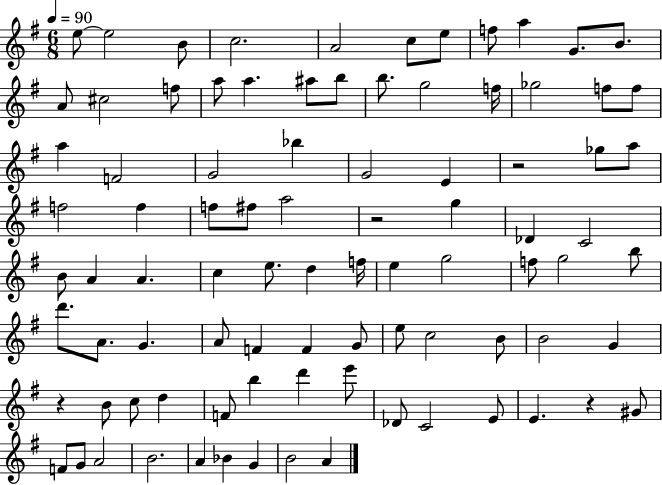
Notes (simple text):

E5/e E5/h B4/e C5/h. A4/h C5/e E5/e F5/e A5/q G4/e. B4/e. A4/e C#5/h F5/e A5/e A5/q. A#5/e B5/e B5/e. G5/h F5/s Gb5/h F5/e F5/e A5/q F4/h G4/h Bb5/q G4/h E4/q R/h Gb5/e A5/e F5/h F5/q F5/e F#5/e A5/h R/h G5/q Db4/q C4/h B4/e A4/q A4/q. C5/q E5/e. D5/q F5/s E5/q G5/h F5/e G5/h B5/e D6/e. A4/e. G4/q. A4/e F4/q F4/q G4/e E5/e C5/h B4/e B4/h G4/q R/q B4/e C5/e D5/q F4/e B5/q D6/q E6/e Db4/e C4/h E4/e E4/q. R/q G#4/e F4/e G4/e A4/h B4/h. A4/q Bb4/q G4/q B4/h A4/q